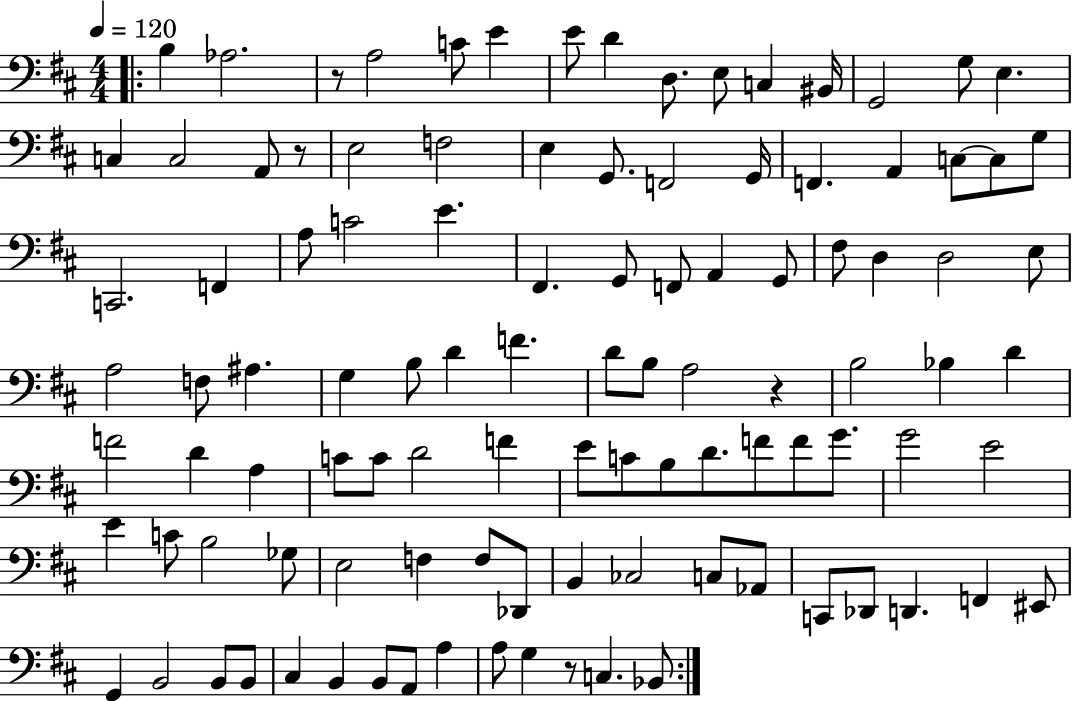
{
  \clef bass
  \numericTimeSignature
  \time 4/4
  \key d \major
  \tempo 4 = 120
  \repeat volta 2 { \bar ".|:" b4 aes2. | r8 a2 c'8 e'4 | e'8 d'4 d8. e8 c4 bis,16 | g,2 g8 e4. | \break c4 c2 a,8 r8 | e2 f2 | e4 g,8. f,2 g,16 | f,4. a,4 c8~ c8 g8 | \break c,2. f,4 | a8 c'2 e'4. | fis,4. g,8 f,8 a,4 g,8 | fis8 d4 d2 e8 | \break a2 f8 ais4. | g4 b8 d'4 f'4. | d'8 b8 a2 r4 | b2 bes4 d'4 | \break f'2 d'4 a4 | c'8 c'8 d'2 f'4 | e'8 c'8 b8 d'8. f'8 f'8 g'8. | g'2 e'2 | \break e'4 c'8 b2 ges8 | e2 f4 f8 des,8 | b,4 ces2 c8 aes,8 | c,8 des,8 d,4. f,4 eis,8 | \break g,4 b,2 b,8 b,8 | cis4 b,4 b,8 a,8 a4 | a8 g4 r8 c4. bes,8 | }
}